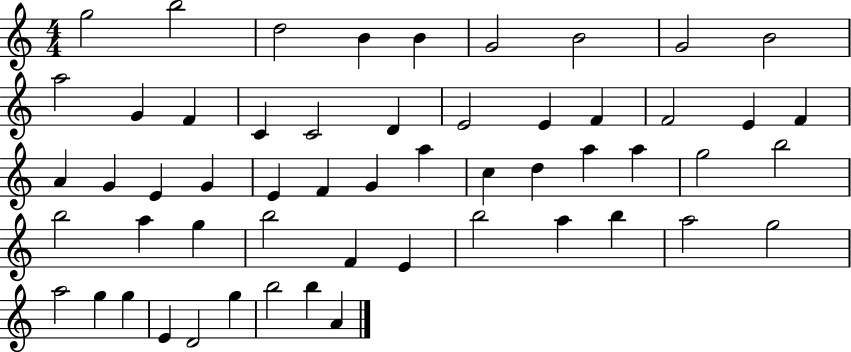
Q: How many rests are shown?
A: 0